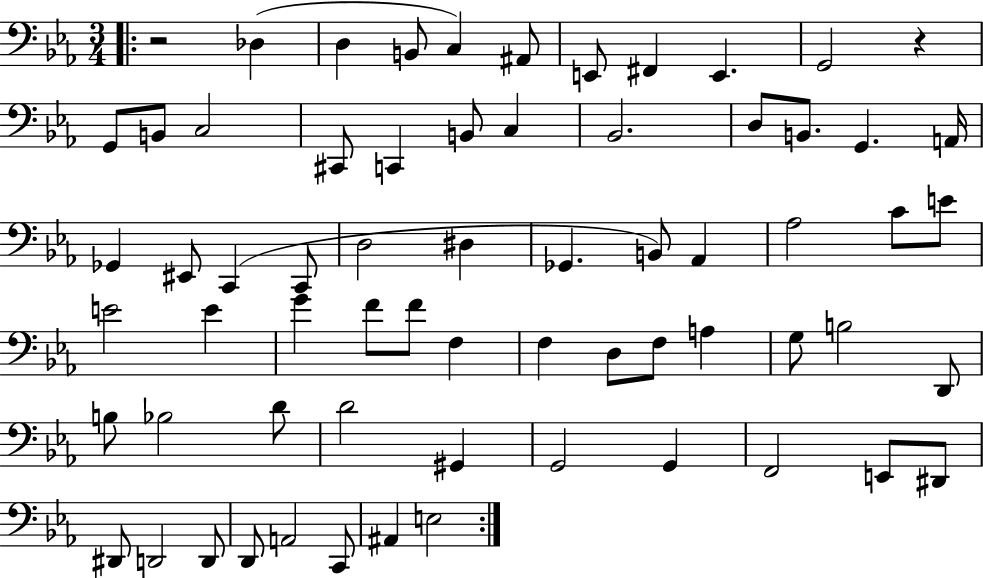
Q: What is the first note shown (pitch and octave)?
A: Db3